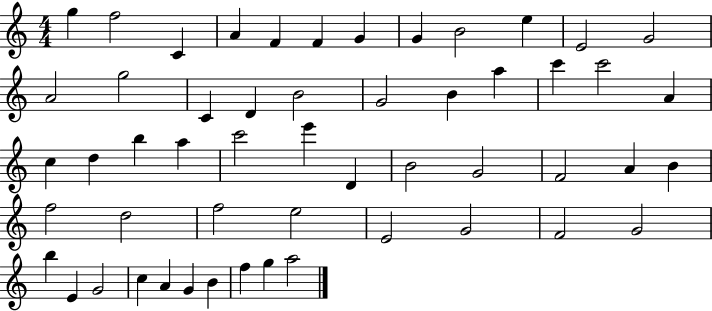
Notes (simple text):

G5/q F5/h C4/q A4/q F4/q F4/q G4/q G4/q B4/h E5/q E4/h G4/h A4/h G5/h C4/q D4/q B4/h G4/h B4/q A5/q C6/q C6/h A4/q C5/q D5/q B5/q A5/q C6/h E6/q D4/q B4/h G4/h F4/h A4/q B4/q F5/h D5/h F5/h E5/h E4/h G4/h F4/h G4/h B5/q E4/q G4/h C5/q A4/q G4/q B4/q F5/q G5/q A5/h